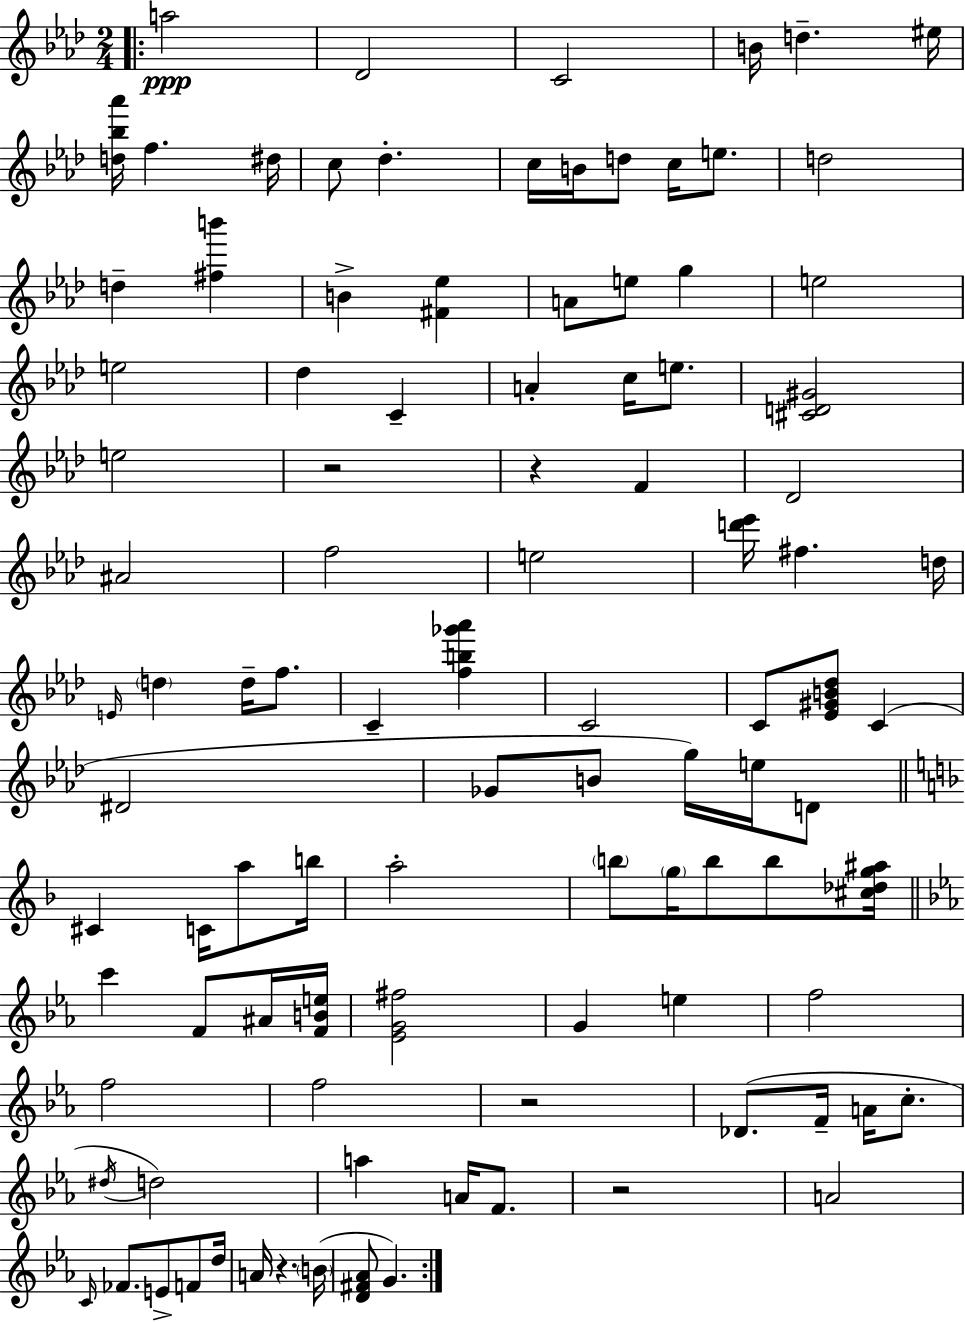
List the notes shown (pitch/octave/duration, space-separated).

A5/h Db4/h C4/h B4/s D5/q. E#5/s [D5,Bb5,Ab6]/s F5/q. D#5/s C5/e Db5/q. C5/s B4/s D5/e C5/s E5/e. D5/h D5/q [F#5,B6]/q B4/q [F#4,Eb5]/q A4/e E5/e G5/q E5/h E5/h Db5/q C4/q A4/q C5/s E5/e. [C#4,D4,G#4]/h E5/h R/h R/q F4/q Db4/h A#4/h F5/h E5/h [D6,Eb6]/s F#5/q. D5/s {E4/s} D5/q D5/s F5/e. C4/q [F5,B5,Gb6,Ab6]/q C4/h C4/e [Eb4,G#4,B4,Db5]/e C4/q D#4/h Gb4/e B4/e G5/s E5/s D4/e C#4/q C4/s A5/e B5/s A5/h B5/e G5/s B5/e B5/e [C#5,Db5,G5,A#5]/s C6/q F4/e A#4/s [F4,B4,E5]/s [Eb4,G4,F#5]/h G4/q E5/q F5/h F5/h F5/h R/h Db4/e. F4/s A4/s C5/e. {D#5/s} D5/h A5/q A4/s F4/e. R/h A4/h {C4/s} Fb4/e. E4/e F4/e D5/s A4/s R/q. B4/s [D4,F#4,Ab4]/e G4/q.